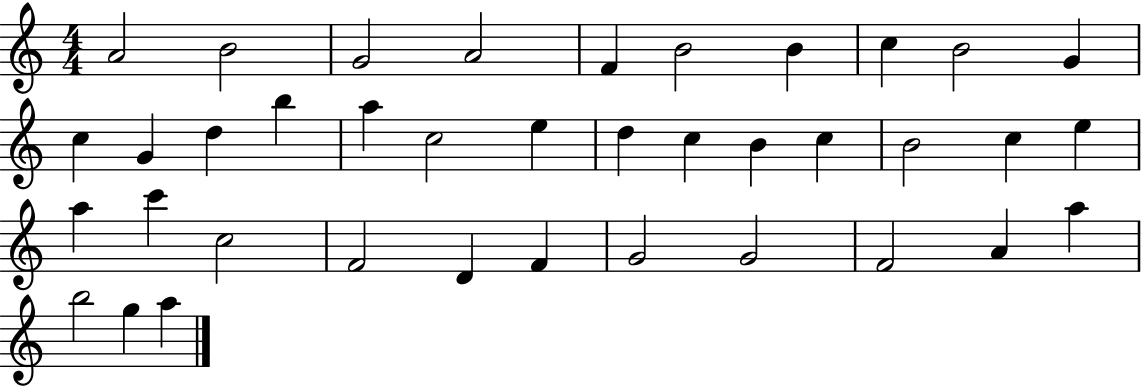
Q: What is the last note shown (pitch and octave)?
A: A5